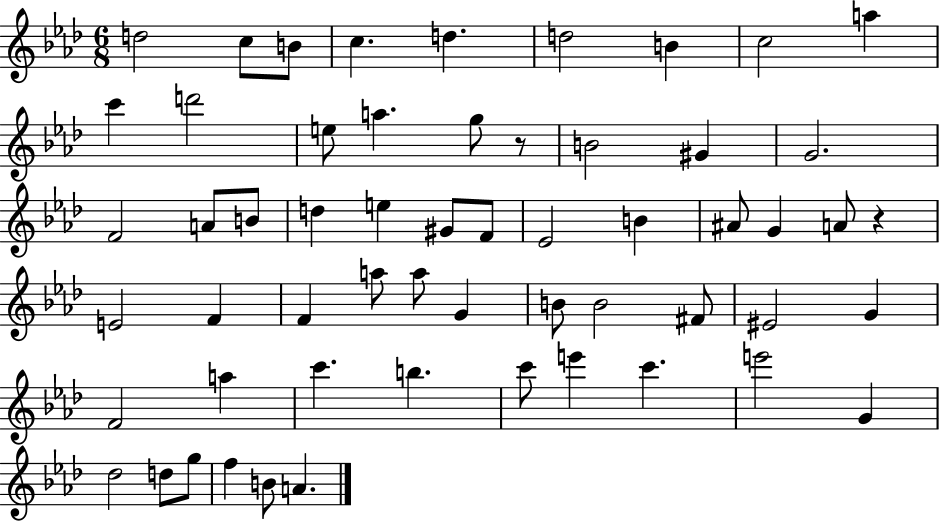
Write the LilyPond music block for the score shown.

{
  \clef treble
  \numericTimeSignature
  \time 6/8
  \key aes \major
  d''2 c''8 b'8 | c''4. d''4. | d''2 b'4 | c''2 a''4 | \break c'''4 d'''2 | e''8 a''4. g''8 r8 | b'2 gis'4 | g'2. | \break f'2 a'8 b'8 | d''4 e''4 gis'8 f'8 | ees'2 b'4 | ais'8 g'4 a'8 r4 | \break e'2 f'4 | f'4 a''8 a''8 g'4 | b'8 b'2 fis'8 | eis'2 g'4 | \break f'2 a''4 | c'''4. b''4. | c'''8 e'''4 c'''4. | e'''2 g'4 | \break des''2 d''8 g''8 | f''4 b'8 a'4. | \bar "|."
}